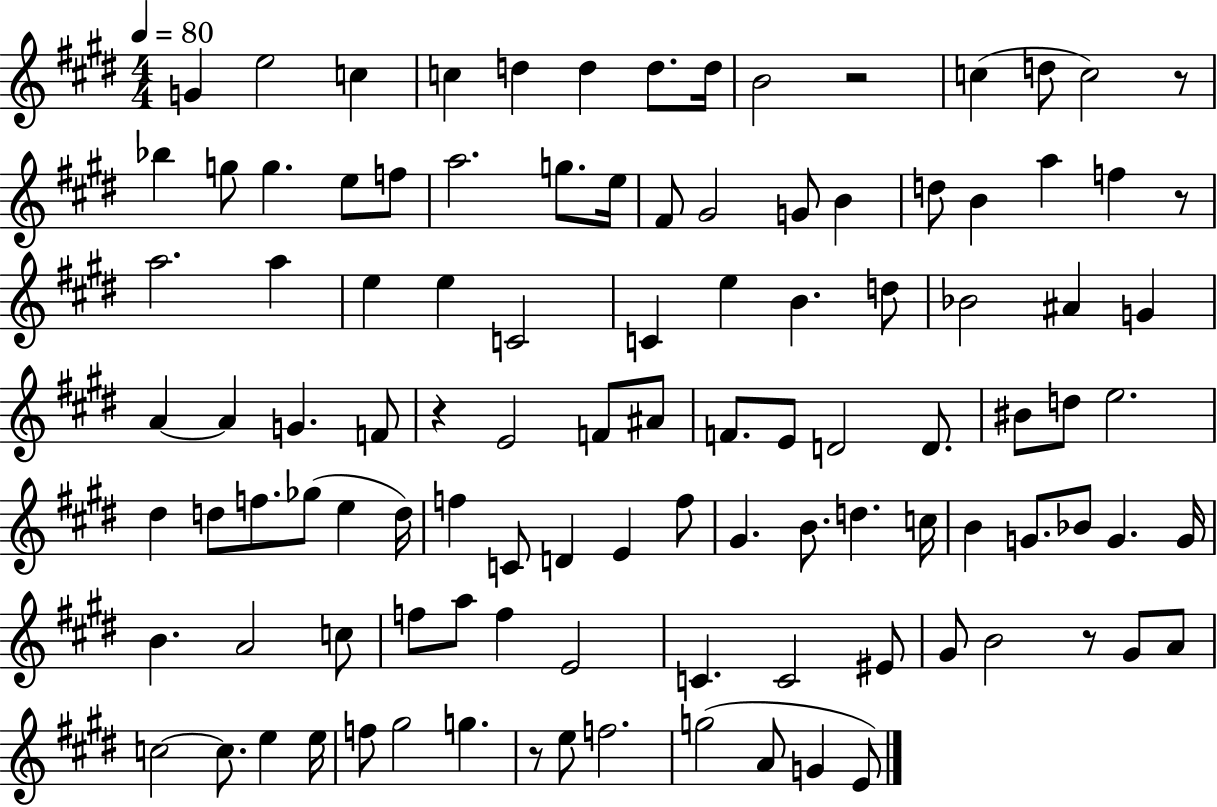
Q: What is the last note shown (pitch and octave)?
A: E4